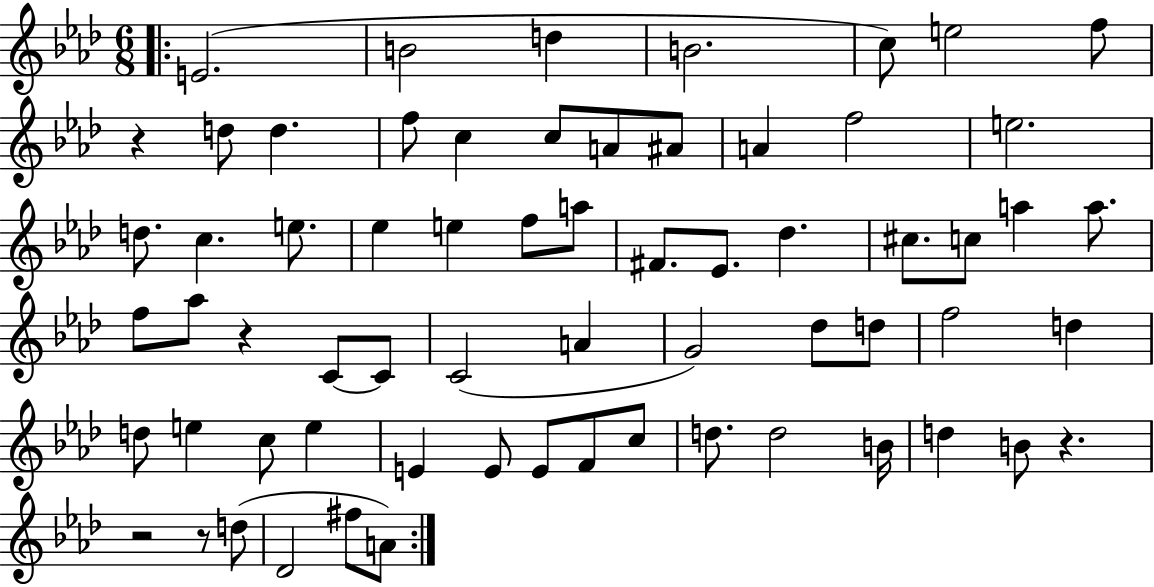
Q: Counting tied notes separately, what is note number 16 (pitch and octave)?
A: F5